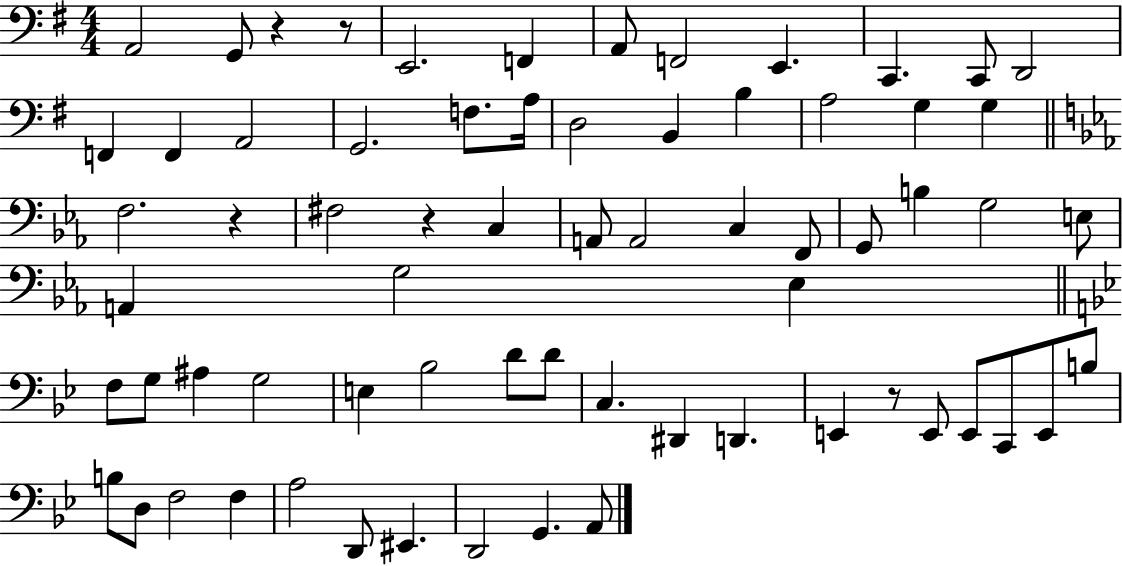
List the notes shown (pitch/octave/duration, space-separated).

A2/h G2/e R/q R/e E2/h. F2/q A2/e F2/h E2/q. C2/q. C2/e D2/h F2/q F2/q A2/h G2/h. F3/e. A3/s D3/h B2/q B3/q A3/h G3/q G3/q F3/h. R/q F#3/h R/q C3/q A2/e A2/h C3/q F2/e G2/e B3/q G3/h E3/e A2/q G3/h Eb3/q F3/e G3/e A#3/q G3/h E3/q Bb3/h D4/e D4/e C3/q. D#2/q D2/q. E2/q R/e E2/e E2/e C2/e E2/e B3/e B3/e D3/e F3/h F3/q A3/h D2/e E#2/q. D2/h G2/q. A2/e